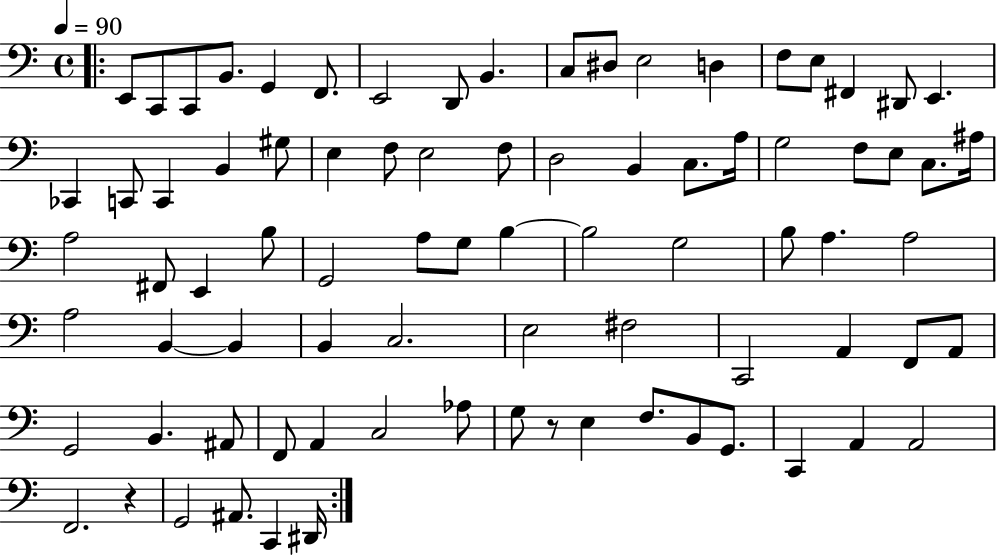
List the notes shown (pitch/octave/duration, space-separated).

E2/e C2/e C2/e B2/e. G2/q F2/e. E2/h D2/e B2/q. C3/e D#3/e E3/h D3/q F3/e E3/e F#2/q D#2/e E2/q. Cb2/q C2/e C2/q B2/q G#3/e E3/q F3/e E3/h F3/e D3/h B2/q C3/e. A3/s G3/h F3/e E3/e C3/e. A#3/s A3/h F#2/e E2/q B3/e G2/h A3/e G3/e B3/q B3/h G3/h B3/e A3/q. A3/h A3/h B2/q B2/q B2/q C3/h. E3/h F#3/h C2/h A2/q F2/e A2/e G2/h B2/q. A#2/e F2/e A2/q C3/h Ab3/e G3/e R/e E3/q F3/e. B2/e G2/e. C2/q A2/q A2/h F2/h. R/q G2/h A#2/e. C2/q D#2/s